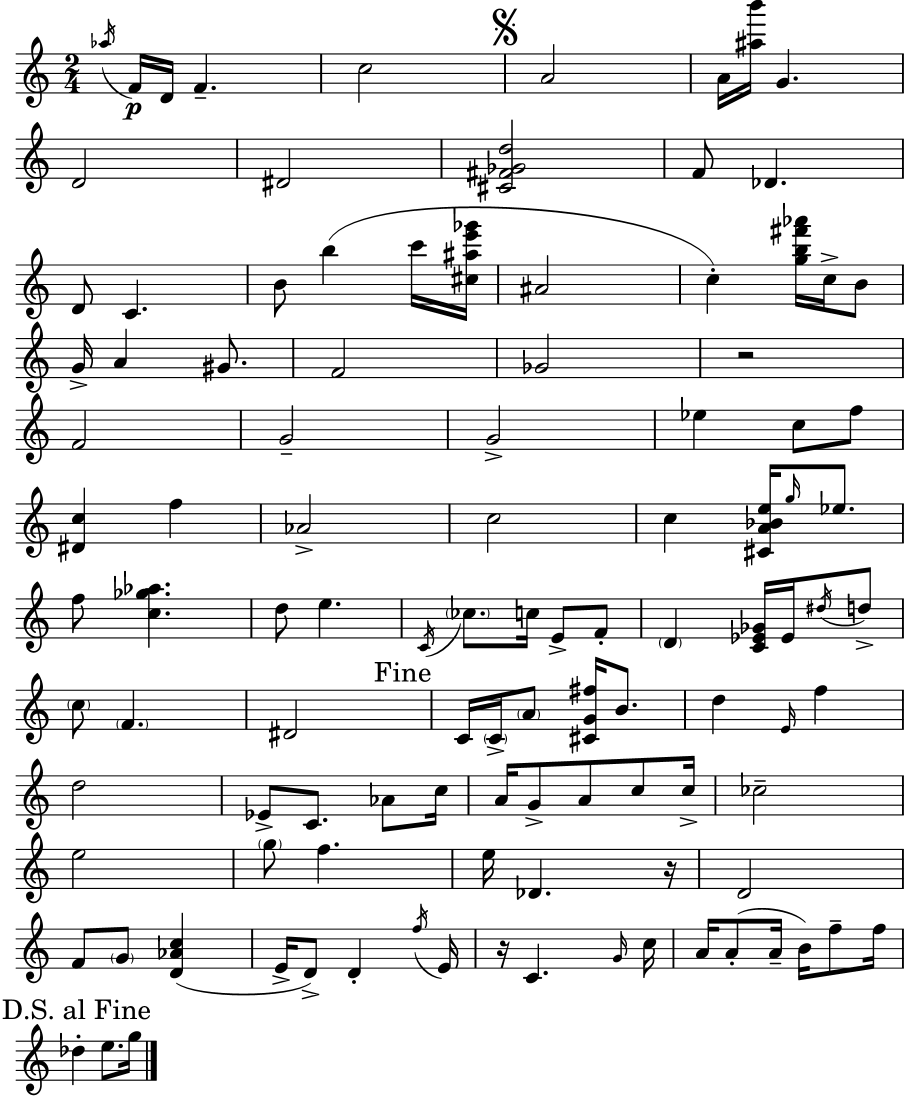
{Ab5/s} F4/s D4/s F4/q. C5/h A4/h A4/s [A#5,B6]/s G4/q. D4/h D#4/h [C#4,F#4,Gb4,D5]/h F4/e Db4/q. D4/e C4/q. B4/e B5/q C6/s [C#5,A#5,E6,Gb6]/s A#4/h C5/q [G5,B5,F#6,Ab6]/s C5/s B4/e G4/s A4/q G#4/e. F4/h Gb4/h R/h F4/h G4/h G4/h Eb5/q C5/e F5/e [D#4,C5]/q F5/q Ab4/h C5/h C5/q [C#4,A4,Bb4,E5]/s {G5/s} Eb5/e. F5/e [C5,Gb5,Ab5]/q. D5/e E5/q. {C4/s} Cb5/e. C5/s E4/e F4/e D4/q [C4,Eb4,Gb4]/s Eb4/s {D#5/s} D5/e C5/e F4/q. D#4/h C4/s C4/s A4/e [C#4,G4,F#5]/s B4/e. D5/q {E4/s} F5/q D5/h Eb4/e C4/e. Ab4/e C5/s A4/s G4/e A4/e C5/e C5/s Cb5/h E5/h G5/e F5/q. E5/s Db4/q. R/s D4/h F4/e G4/e [D4,Ab4,C5]/q E4/s D4/e D4/q {F5/s} E4/s R/s C4/q. {G4/s} C5/s A4/s A4/e A4/s B4/s F5/e F5/s Db5/q E5/e. G5/s